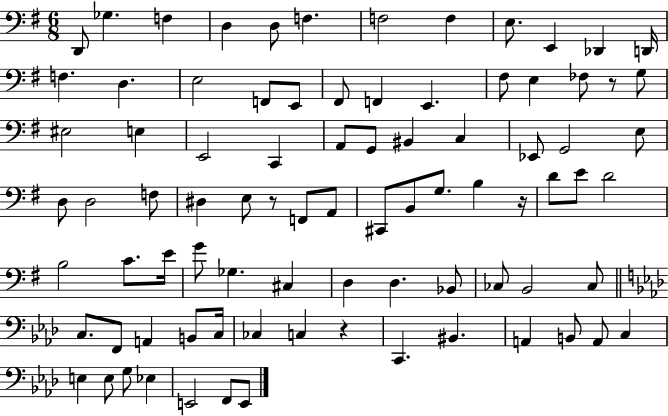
{
  \clef bass
  \numericTimeSignature
  \time 6/8
  \key g \major
  d,8 ges4. f4 | d4 d8 f4. | f2 f4 | e8. e,4 des,4 d,16 | \break f4. d4. | e2 f,8 e,8 | fis,8 f,4 e,4. | fis8 e4 fes8 r8 g8 | \break eis2 e4 | e,2 c,4 | a,8 g,8 bis,4 c4 | ees,8 g,2 e8 | \break d8 d2 f8 | dis4 e8 r8 f,8 a,8 | cis,8 b,8 g8. b4 r16 | d'8 e'8 d'2 | \break b2 c'8. e'16 | g'8 ges4. cis4 | d4 d4. bes,8 | ces8 b,2 ces8 | \break \bar "||" \break \key f \minor c8. f,8 a,4 b,8 c16 | ces4 c4 r4 | c,4. bis,4. | a,4 b,8 a,8 c4 | \break e4 e8 g8 ees4 | e,2 f,8 e,8 | \bar "|."
}